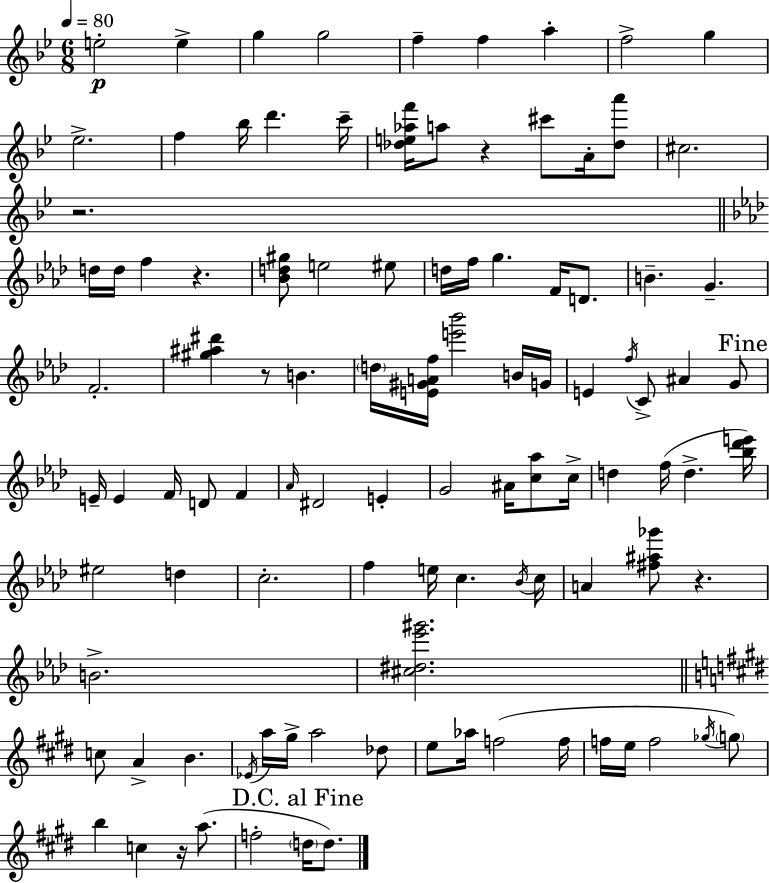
X:1
T:
M:6/8
L:1/8
Q:1/4=80
K:Bb
!p!.=e4 !accent!=e2 | g2 g4 | !tenuto!f2 f2 .a2 | !accent!f4 g2 |
!accent!e6 | f2 b/2 d'3 !tenuto!c'/2 | [_d=e_af']/2 =a z2 ^c' .=A/2 [_d=a'] | ^c6 |
z6 ||
K:Ab
=d/2 =d/2 f2 z3 | [B=d^g] =e4 ^e | =d/2 f/2 g3 F/2 =D3/2 | !tenuto!=B3 !tenuto!G3 |
.F6 | [^g^a^d']2 z =B3 | =d/2 [=E^G=Af]/2 [=e'b']4 =B/2 =G/2 | =E2 {/f/2} !accent!C ^A2 G "^Fine"|
!tenuto!=E/2 =E2 F/2 =D F2 | {A/2} ^D4 .=E2 | G4 ^A/2 [c_a] !accent!c/2 | =d2 (f/2 !accent!=d3 [b_d'=e']/2) |
^e4 =d2 | .c6 | f2 =e/2 c3 {/B/2} c/2 | =A2 [^f^a_g'] z3 |
!accent!=B6 | [^c^de'^g']6 ||
K:E
=c !accent!A2 B3 | {/_E/2} a/2 !accent!g/2 a4 _d | e _a/2 (=f4 =f/2 | =f/2 e/2 =f4 {/_g/2} =g) |
b2 =c2 z/2 (a3/2 | .=f4 =d/2 =d3/2) "^D.C. al Fine"|]